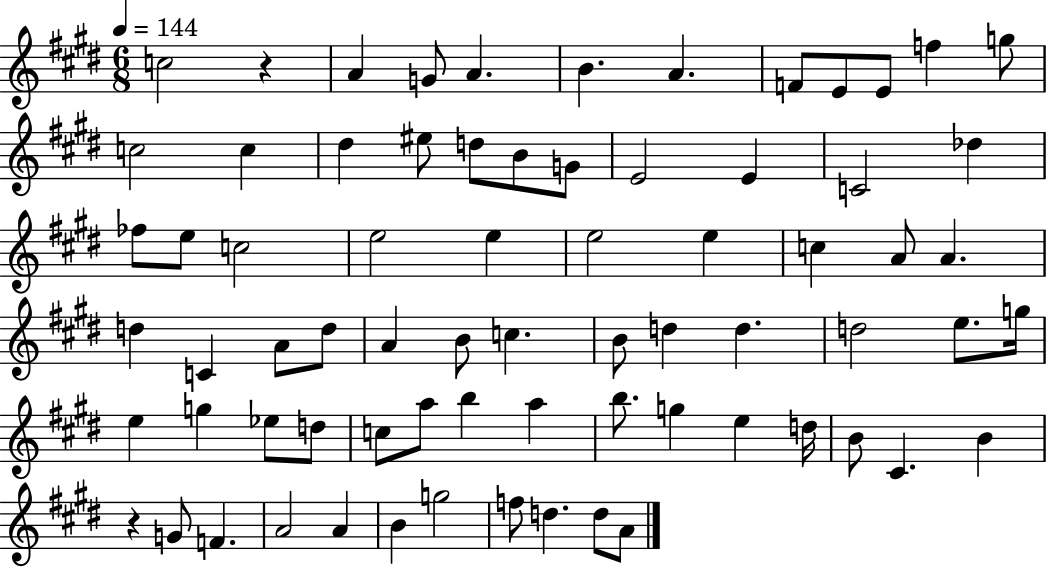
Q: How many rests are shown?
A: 2